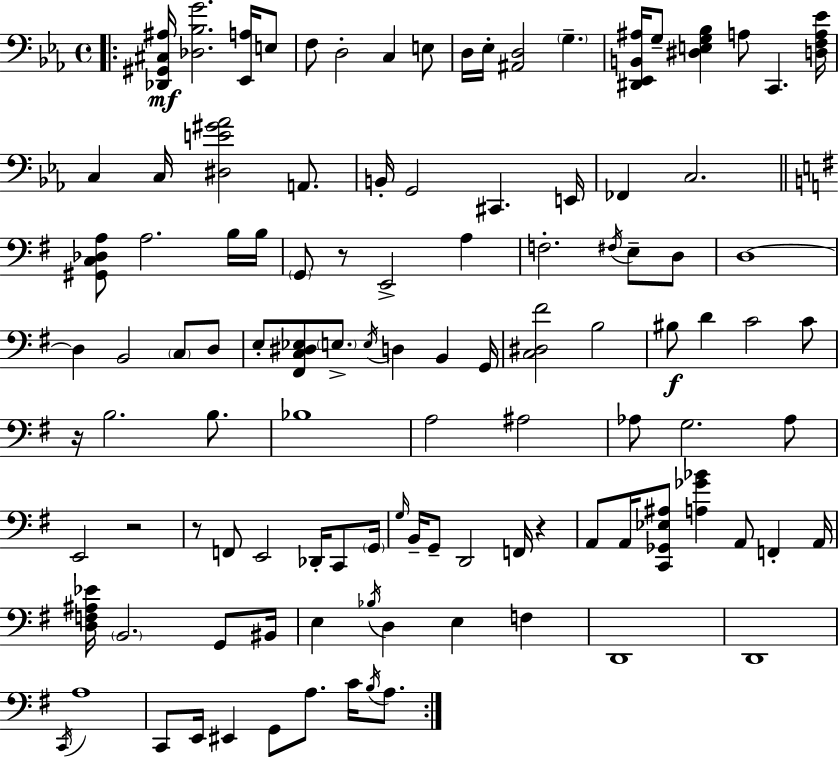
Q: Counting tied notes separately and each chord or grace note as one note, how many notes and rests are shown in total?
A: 109